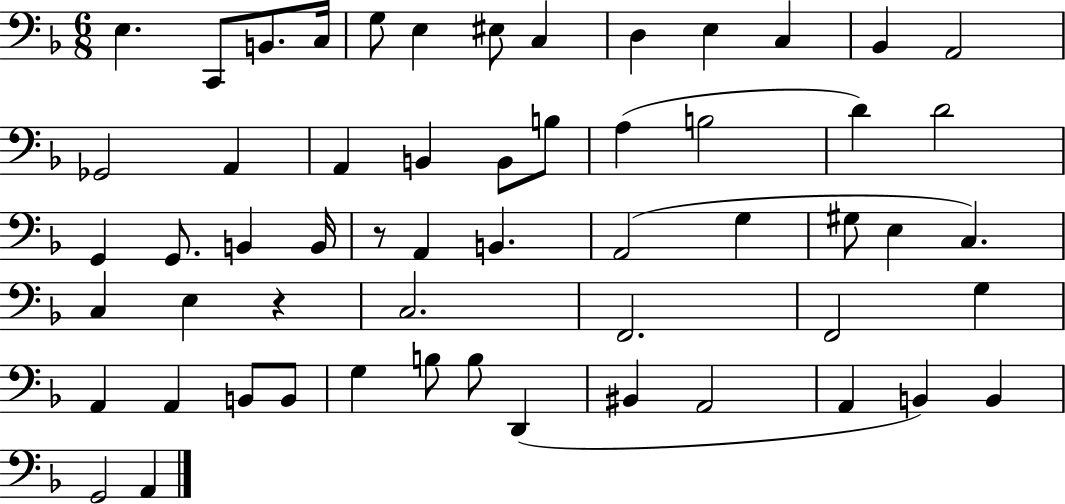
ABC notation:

X:1
T:
M:6/8
L:1/8
K:F clef=bass
E,3 C,, =B,,3/2 C,/2 | G, E,2 ^E, C,2 | D,2 E,2 C,2 | B,,2 A,,4 |
_G,,4 A,,2 | A,,2 =B,,2 =B,, =B, | (A,2 =B,4 | D2) D4 |
G,,2 G,,3/2 =B,,2 =B,,/2 | z A,,2 =B,,3 | (A,,4 G,2 | ^G, E,2 C,3) |
C,2 E,2 z2 | C,6 | F,,6 | F,,4 G,2 |
A,,2 A,,2 =B,, =B,, | G,2 =B, =B, (D,,2 | ^B,,2 A,,4 | A,,2 =B,,2) =B,,2 |
G,,4 A,,2 |]